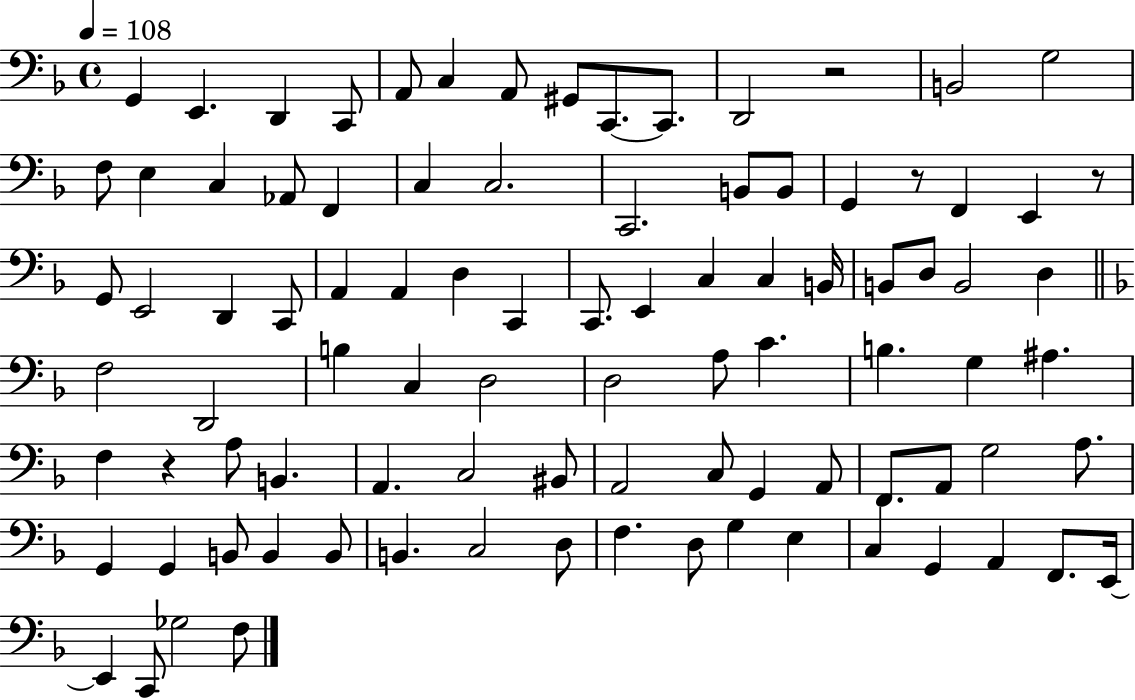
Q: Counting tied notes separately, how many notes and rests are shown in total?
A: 93